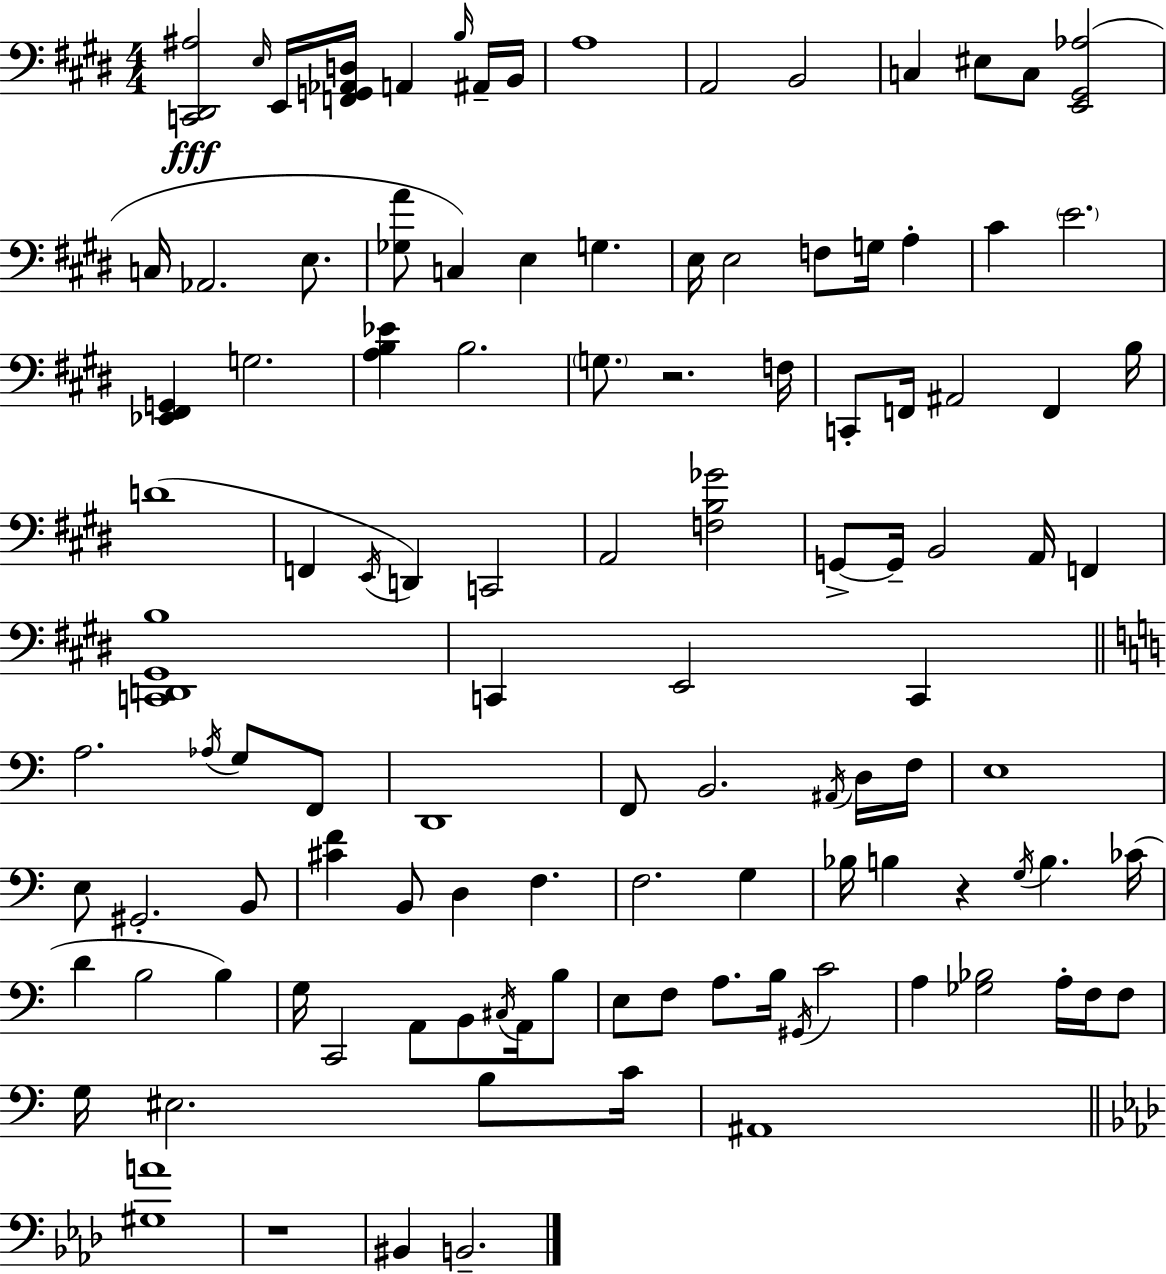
[C2,D#2,A#3]/h {E3/s} E2/s [F2,G2,Ab2,D3]/s A2/q {B3/s} A#2/s B2/s A3/w A2/h B2/h C3/q E#3/e C3/e [E2,G#2,Ab3]/h C3/s Ab2/h. E3/e. [Gb3,A4]/e C3/q E3/q G3/q. E3/s E3/h F3/e G3/s A3/q C#4/q E4/h. [Eb2,F#2,G2]/q G3/h. [A3,B3,Eb4]/q B3/h. G3/e. R/h. F3/s C2/e F2/s A#2/h F2/q B3/s D4/w F2/q {E2/s} D2/q C2/h A2/h [F3,B3,Gb4]/h G2/e G2/s B2/h A2/s F2/q [C2,D2,G#2,B3]/w C2/q E2/h C2/q A3/h. {Ab3/s} G3/e F2/e D2/w F2/e B2/h. {A#2/s} D3/s F3/s E3/w E3/e G#2/h. B2/e [C#4,F4]/q B2/e D3/q F3/q. F3/h. G3/q Bb3/s B3/q R/q {G3/s} B3/q. Cb4/s D4/q B3/h B3/q G3/s C2/h A2/e B2/e {C#3/s} A2/s B3/e E3/e F3/e A3/e. B3/s {G#2/s} C4/h A3/q [Gb3,Bb3]/h A3/s F3/s F3/e G3/s E#3/h. B3/e C4/s A#2/w [G#3,A4]/w R/w B#2/q B2/h.